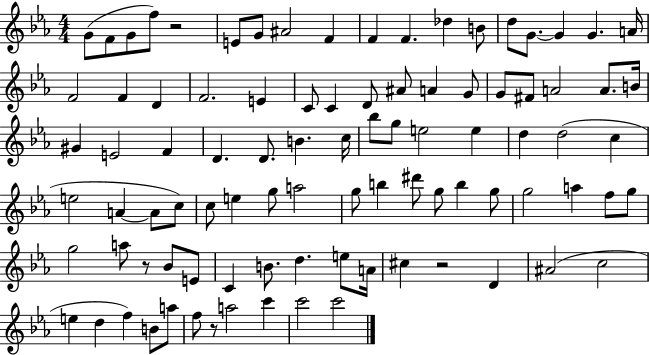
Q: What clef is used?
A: treble